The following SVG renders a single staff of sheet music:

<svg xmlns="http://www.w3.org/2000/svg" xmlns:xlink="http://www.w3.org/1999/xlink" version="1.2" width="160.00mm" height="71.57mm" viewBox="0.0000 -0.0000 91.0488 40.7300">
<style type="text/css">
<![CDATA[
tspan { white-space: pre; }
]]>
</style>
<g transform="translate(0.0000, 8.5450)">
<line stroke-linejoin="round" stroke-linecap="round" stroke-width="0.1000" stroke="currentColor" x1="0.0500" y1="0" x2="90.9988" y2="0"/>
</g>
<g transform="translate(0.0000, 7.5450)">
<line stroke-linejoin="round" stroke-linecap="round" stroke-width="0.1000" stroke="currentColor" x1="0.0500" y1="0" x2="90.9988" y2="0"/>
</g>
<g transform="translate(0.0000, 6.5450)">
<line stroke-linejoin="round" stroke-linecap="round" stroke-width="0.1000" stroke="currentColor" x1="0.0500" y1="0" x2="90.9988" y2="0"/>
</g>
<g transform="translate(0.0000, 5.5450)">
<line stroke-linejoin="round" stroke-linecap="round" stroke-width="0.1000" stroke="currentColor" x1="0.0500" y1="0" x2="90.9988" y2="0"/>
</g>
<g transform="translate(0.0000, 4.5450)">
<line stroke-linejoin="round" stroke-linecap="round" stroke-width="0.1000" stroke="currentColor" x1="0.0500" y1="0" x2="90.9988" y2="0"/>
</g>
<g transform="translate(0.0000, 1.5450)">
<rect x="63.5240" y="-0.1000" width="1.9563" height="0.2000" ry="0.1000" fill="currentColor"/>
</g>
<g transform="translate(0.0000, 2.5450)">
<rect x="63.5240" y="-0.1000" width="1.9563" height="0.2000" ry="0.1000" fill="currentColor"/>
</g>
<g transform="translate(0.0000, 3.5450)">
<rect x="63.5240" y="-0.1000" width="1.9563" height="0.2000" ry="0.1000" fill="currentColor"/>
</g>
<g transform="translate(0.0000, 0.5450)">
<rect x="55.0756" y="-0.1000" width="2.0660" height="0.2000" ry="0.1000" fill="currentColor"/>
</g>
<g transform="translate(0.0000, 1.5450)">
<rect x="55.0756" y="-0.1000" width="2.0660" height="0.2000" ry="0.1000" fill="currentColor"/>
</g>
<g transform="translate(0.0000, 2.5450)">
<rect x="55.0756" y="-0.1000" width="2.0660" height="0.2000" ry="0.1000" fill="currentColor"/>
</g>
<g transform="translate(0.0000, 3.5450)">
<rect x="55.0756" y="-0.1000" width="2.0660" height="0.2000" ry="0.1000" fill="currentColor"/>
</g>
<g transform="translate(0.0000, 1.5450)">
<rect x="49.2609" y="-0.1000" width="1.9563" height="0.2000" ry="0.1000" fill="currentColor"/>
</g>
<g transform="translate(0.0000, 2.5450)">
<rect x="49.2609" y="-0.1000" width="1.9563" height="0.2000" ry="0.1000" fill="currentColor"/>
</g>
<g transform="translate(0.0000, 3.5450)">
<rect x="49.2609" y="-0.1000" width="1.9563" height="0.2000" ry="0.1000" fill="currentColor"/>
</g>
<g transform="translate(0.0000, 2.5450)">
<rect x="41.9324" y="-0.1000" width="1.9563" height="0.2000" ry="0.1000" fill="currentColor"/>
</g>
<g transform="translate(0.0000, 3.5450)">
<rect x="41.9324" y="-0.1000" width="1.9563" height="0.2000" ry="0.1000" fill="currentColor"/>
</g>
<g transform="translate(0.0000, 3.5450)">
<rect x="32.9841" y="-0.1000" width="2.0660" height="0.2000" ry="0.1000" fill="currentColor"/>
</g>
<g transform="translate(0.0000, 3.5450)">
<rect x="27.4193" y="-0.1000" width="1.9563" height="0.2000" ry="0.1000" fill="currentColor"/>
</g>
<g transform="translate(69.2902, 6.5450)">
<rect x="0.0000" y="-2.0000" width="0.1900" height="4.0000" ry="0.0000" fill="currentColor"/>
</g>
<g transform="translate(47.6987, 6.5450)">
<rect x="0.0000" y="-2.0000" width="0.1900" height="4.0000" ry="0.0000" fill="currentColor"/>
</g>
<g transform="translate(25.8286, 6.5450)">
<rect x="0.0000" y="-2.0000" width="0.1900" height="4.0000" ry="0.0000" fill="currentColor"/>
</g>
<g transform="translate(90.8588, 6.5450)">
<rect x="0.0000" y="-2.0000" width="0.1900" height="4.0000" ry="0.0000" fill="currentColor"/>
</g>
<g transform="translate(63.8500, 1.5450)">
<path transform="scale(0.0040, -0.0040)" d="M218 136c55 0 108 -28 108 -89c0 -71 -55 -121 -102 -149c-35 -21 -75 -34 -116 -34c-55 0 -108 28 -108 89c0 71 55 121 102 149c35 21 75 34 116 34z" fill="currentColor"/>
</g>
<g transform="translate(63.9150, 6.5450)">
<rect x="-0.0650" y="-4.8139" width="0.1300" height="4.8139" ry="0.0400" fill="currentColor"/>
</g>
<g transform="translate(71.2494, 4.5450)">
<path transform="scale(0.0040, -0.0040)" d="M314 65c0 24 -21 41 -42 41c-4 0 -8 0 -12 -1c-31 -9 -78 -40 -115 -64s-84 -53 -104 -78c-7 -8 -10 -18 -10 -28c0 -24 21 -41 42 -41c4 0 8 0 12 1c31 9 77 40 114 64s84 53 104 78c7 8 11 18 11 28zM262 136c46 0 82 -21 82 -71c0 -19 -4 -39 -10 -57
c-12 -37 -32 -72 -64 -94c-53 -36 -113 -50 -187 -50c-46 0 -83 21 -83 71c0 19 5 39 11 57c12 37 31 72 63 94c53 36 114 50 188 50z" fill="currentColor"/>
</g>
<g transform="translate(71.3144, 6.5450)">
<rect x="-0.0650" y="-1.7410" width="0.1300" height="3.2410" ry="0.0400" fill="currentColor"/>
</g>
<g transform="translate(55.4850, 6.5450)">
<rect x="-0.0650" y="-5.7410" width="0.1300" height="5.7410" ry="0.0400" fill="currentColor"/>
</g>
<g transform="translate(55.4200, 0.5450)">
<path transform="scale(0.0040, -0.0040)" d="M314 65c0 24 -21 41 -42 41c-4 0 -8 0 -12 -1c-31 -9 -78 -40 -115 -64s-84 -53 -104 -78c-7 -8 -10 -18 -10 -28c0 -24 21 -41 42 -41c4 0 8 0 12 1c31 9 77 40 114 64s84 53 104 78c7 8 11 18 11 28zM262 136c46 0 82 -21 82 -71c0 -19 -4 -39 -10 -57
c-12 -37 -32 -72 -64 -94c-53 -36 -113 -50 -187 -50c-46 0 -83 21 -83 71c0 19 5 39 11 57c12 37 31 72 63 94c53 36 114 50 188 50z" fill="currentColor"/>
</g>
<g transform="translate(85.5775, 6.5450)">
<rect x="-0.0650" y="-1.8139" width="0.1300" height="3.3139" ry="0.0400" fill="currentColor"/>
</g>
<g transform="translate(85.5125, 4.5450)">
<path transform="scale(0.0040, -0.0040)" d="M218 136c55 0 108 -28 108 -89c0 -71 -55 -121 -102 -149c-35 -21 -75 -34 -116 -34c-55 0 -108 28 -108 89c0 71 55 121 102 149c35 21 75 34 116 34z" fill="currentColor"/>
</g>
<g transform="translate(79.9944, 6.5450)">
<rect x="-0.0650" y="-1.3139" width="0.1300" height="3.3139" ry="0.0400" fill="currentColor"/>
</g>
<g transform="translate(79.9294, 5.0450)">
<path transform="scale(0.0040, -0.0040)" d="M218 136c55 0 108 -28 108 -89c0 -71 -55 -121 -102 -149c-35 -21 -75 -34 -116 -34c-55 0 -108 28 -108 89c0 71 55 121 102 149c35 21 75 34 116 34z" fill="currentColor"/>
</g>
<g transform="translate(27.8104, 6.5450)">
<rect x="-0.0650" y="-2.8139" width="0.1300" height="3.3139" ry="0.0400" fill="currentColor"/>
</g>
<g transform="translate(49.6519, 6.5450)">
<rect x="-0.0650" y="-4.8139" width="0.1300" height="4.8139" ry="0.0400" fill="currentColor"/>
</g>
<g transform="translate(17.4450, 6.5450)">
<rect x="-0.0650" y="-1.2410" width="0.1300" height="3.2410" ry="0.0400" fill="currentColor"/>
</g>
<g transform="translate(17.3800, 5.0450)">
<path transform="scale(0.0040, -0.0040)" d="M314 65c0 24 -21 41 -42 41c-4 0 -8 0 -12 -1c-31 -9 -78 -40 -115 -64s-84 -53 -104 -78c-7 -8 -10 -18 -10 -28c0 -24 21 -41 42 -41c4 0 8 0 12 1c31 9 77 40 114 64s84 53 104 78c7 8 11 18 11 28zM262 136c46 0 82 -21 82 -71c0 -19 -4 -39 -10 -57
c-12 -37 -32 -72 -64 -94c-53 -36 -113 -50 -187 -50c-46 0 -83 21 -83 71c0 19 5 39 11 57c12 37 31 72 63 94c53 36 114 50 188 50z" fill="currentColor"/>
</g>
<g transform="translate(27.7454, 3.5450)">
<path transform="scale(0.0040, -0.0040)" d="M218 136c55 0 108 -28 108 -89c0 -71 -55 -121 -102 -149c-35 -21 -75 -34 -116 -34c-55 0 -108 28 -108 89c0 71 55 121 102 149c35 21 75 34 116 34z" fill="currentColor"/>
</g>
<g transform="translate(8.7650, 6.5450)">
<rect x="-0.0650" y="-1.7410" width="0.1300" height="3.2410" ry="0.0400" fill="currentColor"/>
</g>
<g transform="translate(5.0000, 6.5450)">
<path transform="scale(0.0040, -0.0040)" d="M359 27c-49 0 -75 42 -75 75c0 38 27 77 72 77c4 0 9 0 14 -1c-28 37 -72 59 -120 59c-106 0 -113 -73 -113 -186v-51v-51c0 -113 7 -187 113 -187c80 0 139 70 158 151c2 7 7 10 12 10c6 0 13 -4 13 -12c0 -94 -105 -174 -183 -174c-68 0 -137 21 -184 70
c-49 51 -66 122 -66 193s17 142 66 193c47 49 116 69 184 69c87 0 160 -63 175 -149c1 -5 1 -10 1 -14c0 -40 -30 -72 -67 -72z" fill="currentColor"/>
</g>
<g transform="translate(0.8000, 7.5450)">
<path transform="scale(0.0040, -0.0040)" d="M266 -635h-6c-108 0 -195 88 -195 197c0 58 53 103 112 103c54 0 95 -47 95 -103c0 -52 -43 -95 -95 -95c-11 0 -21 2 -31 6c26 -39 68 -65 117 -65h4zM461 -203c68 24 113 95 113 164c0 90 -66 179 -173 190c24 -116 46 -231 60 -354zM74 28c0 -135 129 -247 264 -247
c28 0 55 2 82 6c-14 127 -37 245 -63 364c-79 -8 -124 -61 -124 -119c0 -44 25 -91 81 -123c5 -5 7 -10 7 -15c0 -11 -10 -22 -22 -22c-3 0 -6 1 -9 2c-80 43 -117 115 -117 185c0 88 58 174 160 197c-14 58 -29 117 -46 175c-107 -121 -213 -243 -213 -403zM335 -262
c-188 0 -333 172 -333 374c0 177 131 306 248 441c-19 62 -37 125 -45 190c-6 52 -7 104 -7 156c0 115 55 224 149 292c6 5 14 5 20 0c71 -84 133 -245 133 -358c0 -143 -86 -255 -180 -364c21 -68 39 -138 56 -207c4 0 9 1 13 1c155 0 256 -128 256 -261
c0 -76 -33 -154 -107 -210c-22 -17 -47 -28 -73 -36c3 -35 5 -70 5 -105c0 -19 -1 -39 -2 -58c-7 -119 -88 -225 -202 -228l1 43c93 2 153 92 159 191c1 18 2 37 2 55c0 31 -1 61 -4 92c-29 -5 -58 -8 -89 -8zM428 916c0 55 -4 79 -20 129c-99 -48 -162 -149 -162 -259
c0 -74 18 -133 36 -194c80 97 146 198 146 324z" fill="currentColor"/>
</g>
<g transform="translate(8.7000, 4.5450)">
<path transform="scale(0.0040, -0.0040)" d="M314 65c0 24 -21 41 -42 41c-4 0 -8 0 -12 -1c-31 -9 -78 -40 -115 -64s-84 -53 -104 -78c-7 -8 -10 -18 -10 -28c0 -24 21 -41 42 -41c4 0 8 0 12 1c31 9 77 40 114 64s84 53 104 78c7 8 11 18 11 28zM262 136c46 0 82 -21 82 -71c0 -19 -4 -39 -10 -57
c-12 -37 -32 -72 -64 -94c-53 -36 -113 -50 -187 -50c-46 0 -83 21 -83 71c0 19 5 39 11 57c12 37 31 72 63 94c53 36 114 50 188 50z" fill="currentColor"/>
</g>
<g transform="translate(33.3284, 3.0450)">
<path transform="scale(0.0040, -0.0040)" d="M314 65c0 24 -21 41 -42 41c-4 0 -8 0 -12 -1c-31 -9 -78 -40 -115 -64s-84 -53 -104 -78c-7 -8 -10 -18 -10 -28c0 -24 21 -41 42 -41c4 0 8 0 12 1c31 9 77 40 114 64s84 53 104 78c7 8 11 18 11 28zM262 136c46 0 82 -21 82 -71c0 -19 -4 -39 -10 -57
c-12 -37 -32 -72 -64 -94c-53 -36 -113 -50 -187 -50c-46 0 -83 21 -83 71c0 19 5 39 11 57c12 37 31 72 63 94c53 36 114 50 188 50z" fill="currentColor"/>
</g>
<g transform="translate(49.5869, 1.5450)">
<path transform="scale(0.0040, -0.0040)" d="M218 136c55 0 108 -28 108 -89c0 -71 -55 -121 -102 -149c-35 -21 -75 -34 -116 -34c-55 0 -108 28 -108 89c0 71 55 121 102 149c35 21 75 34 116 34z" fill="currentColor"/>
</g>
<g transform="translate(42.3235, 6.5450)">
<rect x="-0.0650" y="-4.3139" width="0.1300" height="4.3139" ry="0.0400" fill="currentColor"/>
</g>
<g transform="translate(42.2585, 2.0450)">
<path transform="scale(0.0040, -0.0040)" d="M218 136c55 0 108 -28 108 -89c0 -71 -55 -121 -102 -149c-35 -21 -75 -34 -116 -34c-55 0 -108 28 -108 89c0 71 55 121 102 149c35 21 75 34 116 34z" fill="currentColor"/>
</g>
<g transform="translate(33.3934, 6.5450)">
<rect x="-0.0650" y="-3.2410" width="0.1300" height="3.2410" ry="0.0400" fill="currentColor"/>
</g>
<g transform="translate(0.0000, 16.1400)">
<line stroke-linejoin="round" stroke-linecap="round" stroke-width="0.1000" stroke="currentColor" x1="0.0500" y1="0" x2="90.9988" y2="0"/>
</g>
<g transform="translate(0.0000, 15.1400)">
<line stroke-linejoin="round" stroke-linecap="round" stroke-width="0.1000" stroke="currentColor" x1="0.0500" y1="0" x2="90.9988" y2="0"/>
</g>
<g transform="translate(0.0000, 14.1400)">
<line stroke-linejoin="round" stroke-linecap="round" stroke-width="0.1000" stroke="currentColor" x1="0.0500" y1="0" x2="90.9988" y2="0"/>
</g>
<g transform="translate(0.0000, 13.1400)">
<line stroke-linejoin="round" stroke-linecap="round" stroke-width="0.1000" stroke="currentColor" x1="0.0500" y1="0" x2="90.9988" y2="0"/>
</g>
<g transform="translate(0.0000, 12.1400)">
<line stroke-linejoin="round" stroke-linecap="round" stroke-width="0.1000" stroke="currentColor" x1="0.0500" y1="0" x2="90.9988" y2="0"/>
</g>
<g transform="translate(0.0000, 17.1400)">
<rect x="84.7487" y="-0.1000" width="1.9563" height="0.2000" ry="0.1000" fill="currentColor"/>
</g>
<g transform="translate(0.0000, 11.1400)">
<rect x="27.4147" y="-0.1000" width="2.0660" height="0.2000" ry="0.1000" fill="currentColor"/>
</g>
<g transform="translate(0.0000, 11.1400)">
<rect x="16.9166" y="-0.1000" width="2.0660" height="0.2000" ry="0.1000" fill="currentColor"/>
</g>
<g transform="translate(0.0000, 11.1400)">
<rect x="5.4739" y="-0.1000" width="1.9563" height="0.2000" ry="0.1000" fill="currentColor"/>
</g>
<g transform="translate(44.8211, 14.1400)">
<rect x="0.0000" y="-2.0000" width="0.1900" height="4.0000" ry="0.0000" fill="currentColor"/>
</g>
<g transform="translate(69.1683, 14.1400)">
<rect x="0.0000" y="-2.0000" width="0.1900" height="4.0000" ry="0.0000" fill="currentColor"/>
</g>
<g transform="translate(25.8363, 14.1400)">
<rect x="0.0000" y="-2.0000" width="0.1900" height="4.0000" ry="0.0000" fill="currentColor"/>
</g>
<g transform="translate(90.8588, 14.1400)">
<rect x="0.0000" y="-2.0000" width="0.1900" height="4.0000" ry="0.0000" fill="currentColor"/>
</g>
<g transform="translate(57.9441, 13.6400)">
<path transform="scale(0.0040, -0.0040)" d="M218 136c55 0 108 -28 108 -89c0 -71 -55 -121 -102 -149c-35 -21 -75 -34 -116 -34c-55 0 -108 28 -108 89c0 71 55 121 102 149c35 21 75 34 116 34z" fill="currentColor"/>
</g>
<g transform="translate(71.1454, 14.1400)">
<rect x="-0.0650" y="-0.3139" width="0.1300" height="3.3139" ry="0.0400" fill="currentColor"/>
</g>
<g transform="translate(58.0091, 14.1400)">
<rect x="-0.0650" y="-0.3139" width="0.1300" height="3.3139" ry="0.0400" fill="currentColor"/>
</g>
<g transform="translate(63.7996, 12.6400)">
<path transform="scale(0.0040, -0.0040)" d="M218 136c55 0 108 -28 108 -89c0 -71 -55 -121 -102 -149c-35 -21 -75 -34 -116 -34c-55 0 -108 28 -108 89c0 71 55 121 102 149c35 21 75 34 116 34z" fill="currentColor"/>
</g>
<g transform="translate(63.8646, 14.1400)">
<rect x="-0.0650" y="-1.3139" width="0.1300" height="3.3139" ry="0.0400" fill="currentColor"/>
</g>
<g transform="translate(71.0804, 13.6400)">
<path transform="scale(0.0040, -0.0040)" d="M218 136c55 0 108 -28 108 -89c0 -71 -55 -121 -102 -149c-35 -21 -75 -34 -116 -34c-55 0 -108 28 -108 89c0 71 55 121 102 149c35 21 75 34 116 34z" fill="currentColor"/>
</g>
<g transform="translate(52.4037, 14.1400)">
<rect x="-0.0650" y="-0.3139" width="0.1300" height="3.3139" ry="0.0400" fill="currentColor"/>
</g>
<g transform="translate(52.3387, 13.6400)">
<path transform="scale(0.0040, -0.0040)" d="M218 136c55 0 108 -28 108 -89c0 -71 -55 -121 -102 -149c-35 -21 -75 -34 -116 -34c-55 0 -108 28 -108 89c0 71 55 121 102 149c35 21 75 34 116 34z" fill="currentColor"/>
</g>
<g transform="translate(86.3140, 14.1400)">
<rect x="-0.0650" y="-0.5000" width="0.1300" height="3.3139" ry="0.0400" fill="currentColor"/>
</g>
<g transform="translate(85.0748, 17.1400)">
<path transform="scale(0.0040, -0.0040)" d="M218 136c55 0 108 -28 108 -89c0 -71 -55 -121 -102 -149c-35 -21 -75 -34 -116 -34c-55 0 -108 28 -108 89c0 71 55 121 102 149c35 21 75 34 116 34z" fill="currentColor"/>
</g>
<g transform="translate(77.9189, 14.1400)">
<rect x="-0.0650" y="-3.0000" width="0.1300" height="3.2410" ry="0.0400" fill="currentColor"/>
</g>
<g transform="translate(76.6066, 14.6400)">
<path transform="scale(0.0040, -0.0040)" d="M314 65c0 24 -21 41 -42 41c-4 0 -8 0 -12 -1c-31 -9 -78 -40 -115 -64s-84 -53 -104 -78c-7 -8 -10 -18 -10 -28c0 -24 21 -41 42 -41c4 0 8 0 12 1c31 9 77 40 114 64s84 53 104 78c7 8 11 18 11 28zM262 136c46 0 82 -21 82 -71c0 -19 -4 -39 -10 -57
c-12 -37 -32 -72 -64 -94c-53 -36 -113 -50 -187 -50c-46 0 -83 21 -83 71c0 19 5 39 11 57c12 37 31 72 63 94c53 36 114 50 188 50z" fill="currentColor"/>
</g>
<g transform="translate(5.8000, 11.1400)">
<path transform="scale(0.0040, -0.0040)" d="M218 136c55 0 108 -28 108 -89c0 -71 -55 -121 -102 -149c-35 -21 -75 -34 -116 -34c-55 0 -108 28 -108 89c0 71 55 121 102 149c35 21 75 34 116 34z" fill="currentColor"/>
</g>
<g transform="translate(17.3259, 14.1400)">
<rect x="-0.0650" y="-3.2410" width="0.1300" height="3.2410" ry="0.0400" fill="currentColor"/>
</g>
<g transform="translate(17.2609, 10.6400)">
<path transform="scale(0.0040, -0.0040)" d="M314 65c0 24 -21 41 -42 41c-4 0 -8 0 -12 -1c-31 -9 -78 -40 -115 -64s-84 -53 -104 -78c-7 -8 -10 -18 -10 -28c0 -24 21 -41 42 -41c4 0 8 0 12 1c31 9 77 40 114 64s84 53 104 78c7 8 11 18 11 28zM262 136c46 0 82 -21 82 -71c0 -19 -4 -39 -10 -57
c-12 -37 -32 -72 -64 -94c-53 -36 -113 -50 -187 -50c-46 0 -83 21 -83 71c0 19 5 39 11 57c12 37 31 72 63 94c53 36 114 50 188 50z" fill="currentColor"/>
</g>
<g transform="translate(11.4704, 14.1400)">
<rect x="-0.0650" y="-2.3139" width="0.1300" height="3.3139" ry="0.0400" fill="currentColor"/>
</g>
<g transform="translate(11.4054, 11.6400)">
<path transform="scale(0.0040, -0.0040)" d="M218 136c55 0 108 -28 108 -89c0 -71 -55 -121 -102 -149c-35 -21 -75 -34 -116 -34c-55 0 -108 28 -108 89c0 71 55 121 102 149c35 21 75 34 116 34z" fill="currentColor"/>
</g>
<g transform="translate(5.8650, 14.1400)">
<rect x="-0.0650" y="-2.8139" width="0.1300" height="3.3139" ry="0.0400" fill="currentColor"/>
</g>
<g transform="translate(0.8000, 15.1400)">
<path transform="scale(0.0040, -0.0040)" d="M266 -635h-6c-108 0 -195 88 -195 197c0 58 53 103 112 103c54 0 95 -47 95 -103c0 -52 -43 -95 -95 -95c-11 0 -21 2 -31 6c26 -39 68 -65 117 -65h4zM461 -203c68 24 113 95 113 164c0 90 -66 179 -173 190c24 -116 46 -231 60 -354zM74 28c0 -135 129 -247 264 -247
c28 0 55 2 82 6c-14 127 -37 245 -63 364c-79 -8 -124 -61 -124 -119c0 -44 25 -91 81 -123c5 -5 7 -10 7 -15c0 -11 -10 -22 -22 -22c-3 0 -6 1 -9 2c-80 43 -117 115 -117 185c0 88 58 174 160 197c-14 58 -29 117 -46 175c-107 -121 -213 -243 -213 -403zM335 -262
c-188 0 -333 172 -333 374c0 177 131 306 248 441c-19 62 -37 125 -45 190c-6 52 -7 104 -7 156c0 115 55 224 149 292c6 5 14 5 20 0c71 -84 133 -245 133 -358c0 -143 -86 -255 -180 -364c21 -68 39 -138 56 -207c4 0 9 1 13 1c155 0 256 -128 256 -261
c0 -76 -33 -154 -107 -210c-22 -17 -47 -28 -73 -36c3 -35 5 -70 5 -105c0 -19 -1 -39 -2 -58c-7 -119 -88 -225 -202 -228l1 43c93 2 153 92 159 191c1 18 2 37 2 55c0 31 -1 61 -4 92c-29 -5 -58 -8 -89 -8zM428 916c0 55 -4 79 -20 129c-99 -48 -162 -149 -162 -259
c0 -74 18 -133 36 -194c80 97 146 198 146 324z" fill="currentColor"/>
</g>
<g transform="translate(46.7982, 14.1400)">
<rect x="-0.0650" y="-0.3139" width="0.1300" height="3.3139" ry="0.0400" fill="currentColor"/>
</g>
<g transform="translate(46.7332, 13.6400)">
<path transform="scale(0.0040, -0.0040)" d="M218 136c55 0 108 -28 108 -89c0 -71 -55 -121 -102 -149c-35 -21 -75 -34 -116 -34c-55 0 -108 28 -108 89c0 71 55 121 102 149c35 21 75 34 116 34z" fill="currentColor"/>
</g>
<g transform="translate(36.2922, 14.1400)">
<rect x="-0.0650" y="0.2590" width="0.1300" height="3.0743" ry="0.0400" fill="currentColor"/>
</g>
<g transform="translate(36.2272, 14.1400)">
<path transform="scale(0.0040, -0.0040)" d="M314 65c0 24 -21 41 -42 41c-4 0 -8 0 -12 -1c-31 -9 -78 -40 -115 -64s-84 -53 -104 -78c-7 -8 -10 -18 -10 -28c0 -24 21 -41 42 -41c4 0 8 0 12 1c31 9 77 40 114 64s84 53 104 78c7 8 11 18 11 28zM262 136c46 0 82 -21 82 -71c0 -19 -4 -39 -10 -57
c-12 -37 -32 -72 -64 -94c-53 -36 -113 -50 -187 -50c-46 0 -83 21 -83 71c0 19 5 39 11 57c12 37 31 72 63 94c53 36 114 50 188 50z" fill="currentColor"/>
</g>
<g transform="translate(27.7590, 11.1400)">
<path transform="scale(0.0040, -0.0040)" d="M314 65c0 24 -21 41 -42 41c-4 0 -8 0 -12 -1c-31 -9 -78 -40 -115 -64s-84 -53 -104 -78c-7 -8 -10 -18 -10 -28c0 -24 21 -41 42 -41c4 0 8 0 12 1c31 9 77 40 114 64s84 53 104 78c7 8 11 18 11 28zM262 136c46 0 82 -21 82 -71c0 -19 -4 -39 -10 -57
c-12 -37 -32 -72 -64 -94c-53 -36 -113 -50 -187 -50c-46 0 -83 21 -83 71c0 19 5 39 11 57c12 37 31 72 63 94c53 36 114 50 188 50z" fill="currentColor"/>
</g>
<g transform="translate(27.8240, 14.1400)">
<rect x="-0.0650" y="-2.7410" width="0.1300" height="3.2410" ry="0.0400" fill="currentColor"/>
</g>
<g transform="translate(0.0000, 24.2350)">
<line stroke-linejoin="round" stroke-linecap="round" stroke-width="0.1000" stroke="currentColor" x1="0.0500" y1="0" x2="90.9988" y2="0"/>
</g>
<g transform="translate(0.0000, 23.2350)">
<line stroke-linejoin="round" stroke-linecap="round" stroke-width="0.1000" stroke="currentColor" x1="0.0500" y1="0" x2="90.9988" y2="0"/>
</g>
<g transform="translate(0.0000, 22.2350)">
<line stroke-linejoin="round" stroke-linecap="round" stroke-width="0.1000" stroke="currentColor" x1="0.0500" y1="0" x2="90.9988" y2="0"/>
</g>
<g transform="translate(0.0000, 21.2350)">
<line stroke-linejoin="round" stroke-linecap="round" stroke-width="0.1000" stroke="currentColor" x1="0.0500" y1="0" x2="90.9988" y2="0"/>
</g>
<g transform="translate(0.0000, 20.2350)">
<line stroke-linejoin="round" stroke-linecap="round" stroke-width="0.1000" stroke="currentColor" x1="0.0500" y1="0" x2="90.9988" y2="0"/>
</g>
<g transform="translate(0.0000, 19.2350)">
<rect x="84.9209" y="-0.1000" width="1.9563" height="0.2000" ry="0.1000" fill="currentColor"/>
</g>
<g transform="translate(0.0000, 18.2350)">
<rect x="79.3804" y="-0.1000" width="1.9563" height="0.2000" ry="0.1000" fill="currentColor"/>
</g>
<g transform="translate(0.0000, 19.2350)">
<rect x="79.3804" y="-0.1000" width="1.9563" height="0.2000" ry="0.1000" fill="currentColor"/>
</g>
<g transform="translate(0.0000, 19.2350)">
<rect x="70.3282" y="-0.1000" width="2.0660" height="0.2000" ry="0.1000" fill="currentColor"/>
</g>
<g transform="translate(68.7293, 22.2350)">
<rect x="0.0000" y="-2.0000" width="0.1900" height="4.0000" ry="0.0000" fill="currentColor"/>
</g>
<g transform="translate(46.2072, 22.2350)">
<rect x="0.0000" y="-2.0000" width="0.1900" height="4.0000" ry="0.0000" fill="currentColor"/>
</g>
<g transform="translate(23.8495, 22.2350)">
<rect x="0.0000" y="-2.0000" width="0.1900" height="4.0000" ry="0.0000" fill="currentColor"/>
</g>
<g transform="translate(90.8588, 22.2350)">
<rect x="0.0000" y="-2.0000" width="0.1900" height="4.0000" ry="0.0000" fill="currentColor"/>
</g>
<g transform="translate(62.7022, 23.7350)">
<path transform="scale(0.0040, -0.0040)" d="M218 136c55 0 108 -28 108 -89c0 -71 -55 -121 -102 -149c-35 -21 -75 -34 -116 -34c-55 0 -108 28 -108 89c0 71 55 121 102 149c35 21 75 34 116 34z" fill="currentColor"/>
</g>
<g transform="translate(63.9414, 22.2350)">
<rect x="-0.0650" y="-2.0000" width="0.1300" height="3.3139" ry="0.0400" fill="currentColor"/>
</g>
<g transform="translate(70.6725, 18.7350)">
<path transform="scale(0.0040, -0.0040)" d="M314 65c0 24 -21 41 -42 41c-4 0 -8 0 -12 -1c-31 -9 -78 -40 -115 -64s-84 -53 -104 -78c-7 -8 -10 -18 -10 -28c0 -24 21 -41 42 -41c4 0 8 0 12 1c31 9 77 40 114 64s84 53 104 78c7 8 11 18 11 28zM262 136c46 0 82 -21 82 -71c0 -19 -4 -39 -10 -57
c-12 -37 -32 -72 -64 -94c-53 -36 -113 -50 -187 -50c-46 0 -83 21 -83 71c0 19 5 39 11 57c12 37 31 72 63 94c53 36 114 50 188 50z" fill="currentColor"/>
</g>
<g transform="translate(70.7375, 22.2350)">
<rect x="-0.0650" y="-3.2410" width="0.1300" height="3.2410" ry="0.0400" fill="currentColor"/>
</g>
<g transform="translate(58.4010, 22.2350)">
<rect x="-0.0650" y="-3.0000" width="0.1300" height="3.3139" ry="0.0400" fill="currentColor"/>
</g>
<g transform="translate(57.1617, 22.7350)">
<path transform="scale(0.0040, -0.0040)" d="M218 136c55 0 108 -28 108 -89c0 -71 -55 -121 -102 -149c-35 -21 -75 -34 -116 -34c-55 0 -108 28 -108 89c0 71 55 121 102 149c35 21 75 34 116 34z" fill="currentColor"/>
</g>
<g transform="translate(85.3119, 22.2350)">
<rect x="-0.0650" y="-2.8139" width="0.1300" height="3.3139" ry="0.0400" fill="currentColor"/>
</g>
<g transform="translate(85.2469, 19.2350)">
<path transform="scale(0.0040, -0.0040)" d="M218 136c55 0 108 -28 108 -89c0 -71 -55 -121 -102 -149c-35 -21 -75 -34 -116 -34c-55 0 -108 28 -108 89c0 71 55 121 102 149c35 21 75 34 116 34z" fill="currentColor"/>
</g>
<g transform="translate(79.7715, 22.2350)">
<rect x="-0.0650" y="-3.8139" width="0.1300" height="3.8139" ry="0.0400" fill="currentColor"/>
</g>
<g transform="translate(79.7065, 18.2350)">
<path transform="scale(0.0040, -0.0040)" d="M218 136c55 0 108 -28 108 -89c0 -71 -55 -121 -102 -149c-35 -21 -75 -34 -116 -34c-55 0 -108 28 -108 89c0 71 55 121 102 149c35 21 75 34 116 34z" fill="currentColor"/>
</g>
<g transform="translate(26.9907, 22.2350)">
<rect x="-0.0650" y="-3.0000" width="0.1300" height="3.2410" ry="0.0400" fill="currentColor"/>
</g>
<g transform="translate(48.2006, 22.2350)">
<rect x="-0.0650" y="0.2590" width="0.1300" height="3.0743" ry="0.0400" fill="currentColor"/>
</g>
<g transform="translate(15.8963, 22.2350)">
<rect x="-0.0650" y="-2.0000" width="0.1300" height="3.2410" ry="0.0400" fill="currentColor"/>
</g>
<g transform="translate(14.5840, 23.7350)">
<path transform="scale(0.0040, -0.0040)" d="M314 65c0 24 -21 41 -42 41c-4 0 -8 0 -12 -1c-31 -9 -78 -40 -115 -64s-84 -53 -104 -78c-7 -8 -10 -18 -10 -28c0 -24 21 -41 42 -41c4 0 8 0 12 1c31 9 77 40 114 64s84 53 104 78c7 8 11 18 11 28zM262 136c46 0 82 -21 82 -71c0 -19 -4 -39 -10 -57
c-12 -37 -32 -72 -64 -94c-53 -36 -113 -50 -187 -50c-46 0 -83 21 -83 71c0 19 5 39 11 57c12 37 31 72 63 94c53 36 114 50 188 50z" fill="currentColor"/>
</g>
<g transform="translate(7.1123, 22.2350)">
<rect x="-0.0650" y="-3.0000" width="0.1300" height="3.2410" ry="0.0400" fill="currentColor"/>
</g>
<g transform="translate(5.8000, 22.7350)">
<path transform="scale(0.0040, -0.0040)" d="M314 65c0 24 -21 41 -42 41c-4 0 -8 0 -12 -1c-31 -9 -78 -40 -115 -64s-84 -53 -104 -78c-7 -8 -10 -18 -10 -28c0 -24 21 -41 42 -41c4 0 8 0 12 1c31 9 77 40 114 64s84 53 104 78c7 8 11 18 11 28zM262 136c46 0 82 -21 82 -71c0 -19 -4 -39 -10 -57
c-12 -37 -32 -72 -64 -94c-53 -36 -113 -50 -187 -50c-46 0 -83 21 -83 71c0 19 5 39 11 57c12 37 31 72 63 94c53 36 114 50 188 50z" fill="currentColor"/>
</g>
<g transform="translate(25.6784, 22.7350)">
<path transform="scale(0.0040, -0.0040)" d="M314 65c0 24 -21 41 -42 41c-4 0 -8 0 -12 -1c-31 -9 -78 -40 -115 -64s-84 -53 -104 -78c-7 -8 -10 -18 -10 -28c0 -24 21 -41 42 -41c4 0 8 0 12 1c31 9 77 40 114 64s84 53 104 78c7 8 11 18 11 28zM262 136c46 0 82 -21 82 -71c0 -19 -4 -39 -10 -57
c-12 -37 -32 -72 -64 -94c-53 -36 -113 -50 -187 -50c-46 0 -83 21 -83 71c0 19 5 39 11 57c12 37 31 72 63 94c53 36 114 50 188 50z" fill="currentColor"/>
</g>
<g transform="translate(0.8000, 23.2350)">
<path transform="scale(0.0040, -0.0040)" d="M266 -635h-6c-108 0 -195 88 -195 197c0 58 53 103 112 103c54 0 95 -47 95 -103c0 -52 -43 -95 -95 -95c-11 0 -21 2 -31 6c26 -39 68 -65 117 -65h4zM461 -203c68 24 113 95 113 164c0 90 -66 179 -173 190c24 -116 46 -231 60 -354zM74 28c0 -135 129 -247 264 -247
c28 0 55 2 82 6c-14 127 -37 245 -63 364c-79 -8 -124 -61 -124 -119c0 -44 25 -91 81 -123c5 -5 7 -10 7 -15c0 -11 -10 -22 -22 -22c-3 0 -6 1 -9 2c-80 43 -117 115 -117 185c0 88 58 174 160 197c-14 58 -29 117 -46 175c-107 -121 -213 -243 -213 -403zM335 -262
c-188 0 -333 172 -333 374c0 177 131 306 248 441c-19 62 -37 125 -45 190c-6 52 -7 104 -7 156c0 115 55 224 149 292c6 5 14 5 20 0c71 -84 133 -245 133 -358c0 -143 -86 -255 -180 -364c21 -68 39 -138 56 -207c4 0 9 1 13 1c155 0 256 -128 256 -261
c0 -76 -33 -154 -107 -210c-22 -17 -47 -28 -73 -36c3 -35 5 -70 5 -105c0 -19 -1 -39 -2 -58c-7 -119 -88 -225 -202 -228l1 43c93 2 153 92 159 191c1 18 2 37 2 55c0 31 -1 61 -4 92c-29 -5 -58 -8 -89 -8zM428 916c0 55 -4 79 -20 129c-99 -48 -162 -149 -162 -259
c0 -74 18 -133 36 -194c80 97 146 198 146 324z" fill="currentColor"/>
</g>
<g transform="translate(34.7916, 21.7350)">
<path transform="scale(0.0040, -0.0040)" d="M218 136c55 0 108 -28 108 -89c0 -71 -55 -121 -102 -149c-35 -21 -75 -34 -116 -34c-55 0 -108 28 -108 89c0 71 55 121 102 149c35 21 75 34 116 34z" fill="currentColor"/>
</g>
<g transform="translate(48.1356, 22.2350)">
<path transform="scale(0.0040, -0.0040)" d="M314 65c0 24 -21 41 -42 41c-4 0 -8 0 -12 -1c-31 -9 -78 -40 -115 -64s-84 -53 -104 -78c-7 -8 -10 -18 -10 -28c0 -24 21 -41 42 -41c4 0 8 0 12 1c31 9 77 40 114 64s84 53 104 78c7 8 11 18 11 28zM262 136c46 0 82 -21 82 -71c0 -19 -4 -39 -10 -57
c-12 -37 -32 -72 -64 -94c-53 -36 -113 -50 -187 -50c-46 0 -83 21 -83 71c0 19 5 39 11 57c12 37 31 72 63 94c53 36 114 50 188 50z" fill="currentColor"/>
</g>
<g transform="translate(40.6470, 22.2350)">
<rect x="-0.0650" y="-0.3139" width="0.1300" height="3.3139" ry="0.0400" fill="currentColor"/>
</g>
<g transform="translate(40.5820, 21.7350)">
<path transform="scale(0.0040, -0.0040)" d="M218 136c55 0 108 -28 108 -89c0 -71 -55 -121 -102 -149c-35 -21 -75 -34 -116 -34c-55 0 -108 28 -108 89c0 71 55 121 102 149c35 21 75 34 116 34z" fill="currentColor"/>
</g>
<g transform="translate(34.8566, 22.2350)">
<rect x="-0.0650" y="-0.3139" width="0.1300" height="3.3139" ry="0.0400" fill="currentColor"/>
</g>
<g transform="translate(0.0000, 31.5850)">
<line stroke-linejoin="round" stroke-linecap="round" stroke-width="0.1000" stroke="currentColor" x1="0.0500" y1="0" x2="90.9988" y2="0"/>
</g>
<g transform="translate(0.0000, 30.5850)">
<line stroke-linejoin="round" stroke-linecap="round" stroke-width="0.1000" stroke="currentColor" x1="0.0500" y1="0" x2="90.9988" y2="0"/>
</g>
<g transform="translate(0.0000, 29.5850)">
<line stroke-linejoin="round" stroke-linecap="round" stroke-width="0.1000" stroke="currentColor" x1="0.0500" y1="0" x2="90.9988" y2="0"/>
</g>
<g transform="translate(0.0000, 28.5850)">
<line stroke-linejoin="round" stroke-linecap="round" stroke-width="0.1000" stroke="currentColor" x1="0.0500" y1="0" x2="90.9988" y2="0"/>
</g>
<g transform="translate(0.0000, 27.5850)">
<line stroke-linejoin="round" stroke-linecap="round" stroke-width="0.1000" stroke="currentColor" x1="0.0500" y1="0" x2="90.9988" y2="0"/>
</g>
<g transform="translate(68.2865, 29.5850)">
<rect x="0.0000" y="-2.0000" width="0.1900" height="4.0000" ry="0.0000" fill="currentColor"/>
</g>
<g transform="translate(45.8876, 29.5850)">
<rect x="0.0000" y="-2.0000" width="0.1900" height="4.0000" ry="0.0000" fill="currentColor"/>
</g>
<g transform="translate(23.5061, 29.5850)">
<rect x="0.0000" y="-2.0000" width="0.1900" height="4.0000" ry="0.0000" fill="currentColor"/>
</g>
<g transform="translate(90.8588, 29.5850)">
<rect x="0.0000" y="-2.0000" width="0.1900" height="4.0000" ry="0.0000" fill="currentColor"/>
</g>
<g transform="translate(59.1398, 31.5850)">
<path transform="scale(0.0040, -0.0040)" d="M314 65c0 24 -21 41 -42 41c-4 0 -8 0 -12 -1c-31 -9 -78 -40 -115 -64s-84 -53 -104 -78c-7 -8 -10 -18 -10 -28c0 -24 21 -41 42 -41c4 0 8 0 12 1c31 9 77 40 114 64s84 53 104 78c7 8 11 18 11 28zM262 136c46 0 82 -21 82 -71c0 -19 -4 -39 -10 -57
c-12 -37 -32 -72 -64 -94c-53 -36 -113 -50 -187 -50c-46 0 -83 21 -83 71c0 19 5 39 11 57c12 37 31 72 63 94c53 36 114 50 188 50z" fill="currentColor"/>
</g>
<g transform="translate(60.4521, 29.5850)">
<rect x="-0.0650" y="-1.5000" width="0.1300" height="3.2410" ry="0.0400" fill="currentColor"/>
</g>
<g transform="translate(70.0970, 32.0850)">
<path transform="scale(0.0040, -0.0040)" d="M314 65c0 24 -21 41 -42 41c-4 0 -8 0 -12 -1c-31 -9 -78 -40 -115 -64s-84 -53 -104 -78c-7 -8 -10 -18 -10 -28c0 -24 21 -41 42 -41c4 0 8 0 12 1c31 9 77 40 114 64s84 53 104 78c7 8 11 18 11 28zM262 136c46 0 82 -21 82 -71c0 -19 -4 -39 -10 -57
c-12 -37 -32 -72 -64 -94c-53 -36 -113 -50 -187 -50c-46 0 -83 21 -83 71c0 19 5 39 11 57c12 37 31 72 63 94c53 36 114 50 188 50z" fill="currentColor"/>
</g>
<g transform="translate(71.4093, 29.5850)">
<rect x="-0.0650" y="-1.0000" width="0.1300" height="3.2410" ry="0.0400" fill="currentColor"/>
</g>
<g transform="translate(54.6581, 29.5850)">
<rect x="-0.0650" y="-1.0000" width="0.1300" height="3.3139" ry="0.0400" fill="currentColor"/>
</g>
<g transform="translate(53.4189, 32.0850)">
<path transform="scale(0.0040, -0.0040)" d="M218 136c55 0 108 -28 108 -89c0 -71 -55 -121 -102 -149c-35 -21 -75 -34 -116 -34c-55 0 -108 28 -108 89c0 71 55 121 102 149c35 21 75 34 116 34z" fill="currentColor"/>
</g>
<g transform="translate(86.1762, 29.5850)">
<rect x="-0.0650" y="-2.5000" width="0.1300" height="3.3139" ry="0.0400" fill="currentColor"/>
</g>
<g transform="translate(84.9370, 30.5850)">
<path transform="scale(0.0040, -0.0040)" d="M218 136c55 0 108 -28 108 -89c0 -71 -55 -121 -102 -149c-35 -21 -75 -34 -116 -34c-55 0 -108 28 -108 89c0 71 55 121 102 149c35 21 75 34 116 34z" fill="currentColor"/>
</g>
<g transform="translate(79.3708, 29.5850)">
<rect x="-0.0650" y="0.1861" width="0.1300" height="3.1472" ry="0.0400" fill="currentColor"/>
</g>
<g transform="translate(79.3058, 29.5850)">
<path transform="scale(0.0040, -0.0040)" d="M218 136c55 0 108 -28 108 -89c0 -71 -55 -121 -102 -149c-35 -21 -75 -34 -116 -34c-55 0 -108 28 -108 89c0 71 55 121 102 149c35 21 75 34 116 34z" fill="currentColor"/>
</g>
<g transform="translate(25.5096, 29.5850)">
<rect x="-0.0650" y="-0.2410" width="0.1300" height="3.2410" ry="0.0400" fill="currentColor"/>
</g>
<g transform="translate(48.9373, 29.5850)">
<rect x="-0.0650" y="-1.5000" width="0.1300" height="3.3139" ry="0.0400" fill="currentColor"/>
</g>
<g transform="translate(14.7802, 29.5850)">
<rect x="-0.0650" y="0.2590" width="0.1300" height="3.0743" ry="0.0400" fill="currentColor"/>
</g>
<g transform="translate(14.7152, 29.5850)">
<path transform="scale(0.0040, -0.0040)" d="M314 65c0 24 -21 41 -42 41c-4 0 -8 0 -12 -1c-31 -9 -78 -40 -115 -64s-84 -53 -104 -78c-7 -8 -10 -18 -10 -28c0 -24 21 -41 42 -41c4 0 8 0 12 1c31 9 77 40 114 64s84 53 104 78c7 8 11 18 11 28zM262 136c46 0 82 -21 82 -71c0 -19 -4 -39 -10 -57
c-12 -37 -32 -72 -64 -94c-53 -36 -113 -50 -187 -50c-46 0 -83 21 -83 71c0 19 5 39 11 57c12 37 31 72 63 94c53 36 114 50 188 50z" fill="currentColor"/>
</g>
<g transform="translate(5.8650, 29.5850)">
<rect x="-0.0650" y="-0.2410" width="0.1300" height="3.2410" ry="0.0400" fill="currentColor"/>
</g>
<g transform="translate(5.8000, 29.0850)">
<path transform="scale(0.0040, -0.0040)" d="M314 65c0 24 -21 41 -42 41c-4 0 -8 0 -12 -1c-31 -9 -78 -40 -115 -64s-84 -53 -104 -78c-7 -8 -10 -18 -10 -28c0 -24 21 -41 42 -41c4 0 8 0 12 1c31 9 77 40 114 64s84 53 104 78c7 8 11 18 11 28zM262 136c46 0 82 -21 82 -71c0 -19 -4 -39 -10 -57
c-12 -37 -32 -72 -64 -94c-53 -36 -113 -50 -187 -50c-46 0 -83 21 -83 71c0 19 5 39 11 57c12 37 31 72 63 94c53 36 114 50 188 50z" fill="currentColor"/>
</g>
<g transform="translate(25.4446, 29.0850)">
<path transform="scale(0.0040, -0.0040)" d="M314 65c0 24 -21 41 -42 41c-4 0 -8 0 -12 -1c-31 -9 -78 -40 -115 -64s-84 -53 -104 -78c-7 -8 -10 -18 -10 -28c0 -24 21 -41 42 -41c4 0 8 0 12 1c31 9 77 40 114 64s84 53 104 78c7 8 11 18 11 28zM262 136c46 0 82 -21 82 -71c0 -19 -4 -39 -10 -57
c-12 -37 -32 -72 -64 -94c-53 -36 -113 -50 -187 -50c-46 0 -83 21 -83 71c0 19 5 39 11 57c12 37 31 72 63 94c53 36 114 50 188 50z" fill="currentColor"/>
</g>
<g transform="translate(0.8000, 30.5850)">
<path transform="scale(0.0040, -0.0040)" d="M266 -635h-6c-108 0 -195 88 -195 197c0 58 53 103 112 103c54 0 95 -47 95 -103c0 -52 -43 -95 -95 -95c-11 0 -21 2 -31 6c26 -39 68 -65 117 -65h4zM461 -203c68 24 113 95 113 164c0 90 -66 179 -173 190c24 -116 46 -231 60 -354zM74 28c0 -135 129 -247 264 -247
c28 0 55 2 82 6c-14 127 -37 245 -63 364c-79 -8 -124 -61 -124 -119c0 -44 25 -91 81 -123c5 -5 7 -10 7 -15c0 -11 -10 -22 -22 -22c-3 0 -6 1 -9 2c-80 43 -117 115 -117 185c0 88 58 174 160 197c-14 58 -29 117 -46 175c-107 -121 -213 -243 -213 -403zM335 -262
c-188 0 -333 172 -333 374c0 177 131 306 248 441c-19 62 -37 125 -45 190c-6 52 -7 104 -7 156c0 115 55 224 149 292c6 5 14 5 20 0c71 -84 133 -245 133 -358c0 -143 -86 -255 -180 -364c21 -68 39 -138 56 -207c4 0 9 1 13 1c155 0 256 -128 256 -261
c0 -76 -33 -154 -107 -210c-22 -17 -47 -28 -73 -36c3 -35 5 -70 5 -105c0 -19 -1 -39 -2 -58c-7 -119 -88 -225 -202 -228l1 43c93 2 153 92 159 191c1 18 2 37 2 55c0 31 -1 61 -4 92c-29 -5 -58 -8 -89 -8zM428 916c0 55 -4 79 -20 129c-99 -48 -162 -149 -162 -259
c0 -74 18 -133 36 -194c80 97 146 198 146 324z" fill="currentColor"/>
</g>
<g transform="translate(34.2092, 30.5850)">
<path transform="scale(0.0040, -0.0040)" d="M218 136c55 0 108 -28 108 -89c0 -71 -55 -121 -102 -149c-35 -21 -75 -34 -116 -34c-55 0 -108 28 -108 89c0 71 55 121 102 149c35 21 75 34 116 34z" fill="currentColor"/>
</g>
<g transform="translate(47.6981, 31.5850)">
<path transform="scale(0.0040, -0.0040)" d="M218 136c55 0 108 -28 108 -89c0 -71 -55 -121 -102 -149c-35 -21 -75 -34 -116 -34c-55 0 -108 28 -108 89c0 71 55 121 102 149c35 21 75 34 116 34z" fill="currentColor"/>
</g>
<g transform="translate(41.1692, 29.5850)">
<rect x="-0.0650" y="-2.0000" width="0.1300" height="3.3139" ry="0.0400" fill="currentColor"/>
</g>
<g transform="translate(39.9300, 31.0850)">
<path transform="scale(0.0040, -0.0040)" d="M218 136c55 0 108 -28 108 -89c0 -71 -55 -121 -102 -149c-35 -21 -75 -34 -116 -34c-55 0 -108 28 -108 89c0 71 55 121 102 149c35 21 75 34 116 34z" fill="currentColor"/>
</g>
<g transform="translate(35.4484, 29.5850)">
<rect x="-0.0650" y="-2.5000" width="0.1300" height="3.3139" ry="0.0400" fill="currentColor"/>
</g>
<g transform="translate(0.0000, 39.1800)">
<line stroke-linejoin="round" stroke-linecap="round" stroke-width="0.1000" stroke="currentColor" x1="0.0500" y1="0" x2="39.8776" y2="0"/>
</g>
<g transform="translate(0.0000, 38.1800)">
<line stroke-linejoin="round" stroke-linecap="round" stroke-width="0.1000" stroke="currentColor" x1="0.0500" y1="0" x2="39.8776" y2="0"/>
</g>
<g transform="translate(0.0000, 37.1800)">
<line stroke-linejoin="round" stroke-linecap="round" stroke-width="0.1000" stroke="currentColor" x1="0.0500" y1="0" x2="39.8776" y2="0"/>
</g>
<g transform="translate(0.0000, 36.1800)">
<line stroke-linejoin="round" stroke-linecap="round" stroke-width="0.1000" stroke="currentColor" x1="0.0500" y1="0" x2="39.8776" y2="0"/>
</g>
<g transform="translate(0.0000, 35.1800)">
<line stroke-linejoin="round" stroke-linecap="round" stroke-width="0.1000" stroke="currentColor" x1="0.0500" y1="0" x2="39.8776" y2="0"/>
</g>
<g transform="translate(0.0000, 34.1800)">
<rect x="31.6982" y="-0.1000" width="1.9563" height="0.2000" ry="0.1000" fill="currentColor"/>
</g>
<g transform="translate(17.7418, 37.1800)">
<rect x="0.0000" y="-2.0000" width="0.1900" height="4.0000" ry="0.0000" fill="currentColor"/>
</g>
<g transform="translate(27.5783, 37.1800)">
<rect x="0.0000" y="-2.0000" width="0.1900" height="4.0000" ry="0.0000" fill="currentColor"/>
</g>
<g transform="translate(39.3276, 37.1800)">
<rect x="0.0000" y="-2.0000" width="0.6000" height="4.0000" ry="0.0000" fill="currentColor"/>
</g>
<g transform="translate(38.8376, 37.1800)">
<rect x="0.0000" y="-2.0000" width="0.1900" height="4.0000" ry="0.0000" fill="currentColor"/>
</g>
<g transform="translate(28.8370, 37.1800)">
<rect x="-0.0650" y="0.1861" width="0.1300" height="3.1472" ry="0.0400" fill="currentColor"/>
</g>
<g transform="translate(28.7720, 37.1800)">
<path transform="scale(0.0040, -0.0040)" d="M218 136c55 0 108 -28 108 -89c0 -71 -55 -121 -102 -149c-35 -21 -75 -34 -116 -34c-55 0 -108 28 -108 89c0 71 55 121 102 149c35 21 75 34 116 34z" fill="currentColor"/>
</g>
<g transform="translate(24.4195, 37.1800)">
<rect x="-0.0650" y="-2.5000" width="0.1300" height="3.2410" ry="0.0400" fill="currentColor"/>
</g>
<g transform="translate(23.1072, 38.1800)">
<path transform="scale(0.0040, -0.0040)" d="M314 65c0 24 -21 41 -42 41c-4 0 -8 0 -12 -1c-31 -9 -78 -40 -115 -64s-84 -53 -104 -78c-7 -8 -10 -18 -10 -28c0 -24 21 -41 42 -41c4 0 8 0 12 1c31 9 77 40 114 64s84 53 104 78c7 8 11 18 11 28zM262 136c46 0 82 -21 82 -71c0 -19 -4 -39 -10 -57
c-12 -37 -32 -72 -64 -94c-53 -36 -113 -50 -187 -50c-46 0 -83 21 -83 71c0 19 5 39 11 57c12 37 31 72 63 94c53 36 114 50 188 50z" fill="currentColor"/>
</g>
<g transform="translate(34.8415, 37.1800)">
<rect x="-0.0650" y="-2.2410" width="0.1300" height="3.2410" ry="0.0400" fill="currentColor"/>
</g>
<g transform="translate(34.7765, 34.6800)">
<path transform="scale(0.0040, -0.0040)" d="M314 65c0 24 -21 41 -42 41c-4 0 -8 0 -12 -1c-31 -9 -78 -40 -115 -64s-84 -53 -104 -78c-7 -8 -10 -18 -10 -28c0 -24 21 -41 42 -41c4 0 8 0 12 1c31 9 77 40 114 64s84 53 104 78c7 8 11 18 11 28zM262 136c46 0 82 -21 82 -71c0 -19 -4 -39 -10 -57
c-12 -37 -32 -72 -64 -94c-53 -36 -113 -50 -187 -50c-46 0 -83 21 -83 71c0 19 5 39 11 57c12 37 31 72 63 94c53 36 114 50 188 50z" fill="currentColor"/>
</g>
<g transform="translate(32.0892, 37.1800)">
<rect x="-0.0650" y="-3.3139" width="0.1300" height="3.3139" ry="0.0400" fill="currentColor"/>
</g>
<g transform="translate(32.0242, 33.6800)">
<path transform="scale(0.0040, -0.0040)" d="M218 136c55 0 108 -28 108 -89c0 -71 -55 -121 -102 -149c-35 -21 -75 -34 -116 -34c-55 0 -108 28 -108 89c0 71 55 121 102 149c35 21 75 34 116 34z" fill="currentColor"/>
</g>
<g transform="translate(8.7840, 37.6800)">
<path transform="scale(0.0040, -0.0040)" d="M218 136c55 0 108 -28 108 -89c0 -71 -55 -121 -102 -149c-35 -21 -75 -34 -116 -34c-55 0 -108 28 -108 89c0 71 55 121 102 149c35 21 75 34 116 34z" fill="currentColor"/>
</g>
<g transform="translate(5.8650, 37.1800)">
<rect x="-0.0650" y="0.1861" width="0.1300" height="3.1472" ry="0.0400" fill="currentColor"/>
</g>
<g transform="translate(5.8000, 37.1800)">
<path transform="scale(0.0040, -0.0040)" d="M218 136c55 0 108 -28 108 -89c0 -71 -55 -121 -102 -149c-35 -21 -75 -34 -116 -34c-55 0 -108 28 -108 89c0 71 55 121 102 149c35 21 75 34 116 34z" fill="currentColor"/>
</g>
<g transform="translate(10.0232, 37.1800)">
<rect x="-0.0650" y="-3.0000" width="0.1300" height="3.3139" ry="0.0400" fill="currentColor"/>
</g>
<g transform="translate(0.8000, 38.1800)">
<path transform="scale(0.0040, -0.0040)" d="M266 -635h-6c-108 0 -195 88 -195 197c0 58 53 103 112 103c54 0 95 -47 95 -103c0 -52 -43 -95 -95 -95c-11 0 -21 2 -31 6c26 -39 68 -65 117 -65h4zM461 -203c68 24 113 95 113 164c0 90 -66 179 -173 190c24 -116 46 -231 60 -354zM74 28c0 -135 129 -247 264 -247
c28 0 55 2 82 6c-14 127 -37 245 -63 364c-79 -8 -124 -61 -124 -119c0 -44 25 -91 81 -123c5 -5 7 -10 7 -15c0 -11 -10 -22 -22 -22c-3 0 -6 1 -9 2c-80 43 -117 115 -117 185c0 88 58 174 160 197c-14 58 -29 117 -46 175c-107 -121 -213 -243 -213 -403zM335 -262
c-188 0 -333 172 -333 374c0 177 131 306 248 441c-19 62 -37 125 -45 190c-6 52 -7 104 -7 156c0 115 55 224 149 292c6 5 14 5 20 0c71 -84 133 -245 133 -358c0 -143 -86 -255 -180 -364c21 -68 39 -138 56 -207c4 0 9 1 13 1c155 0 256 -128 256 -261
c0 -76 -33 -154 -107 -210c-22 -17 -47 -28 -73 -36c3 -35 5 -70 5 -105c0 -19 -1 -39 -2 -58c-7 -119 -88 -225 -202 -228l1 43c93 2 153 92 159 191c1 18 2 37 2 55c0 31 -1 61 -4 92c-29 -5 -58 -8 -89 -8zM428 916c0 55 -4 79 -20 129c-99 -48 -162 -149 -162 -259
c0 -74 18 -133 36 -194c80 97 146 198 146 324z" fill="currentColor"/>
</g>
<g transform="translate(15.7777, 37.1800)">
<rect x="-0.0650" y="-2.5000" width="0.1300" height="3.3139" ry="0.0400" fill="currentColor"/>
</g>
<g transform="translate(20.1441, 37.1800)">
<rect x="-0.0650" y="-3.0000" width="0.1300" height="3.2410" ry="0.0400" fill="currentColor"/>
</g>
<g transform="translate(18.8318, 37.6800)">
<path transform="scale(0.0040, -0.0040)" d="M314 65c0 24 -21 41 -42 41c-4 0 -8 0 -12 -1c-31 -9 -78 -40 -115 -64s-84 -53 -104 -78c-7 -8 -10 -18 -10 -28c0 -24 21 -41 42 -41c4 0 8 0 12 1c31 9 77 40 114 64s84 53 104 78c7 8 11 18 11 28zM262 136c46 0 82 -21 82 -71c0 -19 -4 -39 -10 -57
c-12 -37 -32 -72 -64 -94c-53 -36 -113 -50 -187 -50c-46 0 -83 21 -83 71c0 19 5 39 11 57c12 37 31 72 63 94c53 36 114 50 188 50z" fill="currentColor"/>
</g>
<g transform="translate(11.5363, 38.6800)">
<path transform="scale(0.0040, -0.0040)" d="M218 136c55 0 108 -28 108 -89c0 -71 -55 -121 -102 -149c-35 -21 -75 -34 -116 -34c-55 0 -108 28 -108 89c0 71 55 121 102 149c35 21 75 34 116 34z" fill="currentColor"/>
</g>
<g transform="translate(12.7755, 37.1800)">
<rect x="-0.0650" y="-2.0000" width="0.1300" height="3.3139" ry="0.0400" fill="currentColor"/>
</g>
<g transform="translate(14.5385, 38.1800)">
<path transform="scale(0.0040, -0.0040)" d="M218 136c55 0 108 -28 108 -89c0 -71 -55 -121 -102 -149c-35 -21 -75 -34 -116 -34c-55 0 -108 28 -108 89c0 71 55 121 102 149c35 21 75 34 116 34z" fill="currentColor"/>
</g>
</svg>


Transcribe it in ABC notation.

X:1
T:
M:C
L:1/8
K:C
f4 e4 | a2 b4 d'2 | e'2 g'4 e'2 | f4 e2 f2 |
a2 g2 b4 | a4 B4 | c2 c2 c2 e2 | c2 A4 C2 |
A4 F4 | A4 c2 c2 | B4 A2 F2 | b4 c'2 a2 |
c4 B4 | c4 G2 F2 | E2 D2 E4 | D4 B2 G2 |
B2 A2 F2 G2 | A4 G4 | B2 b2 g4 |]